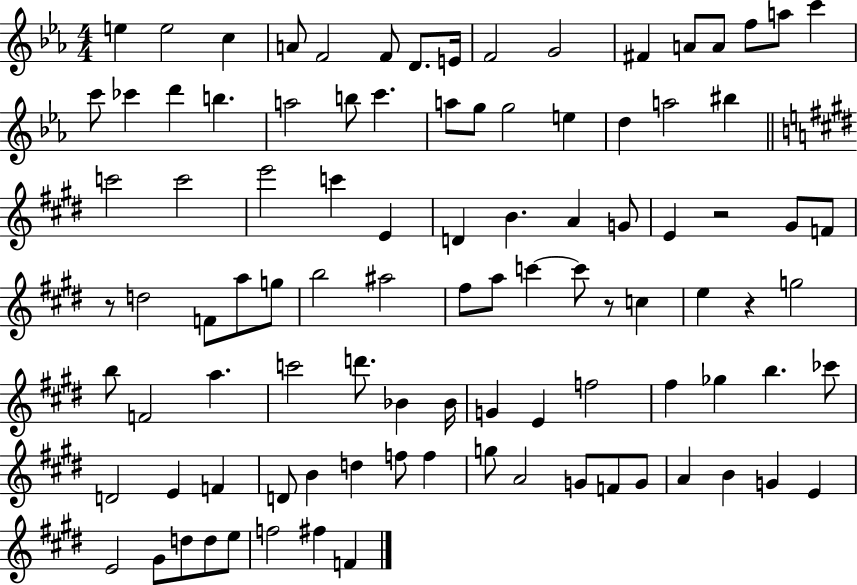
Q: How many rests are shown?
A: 4